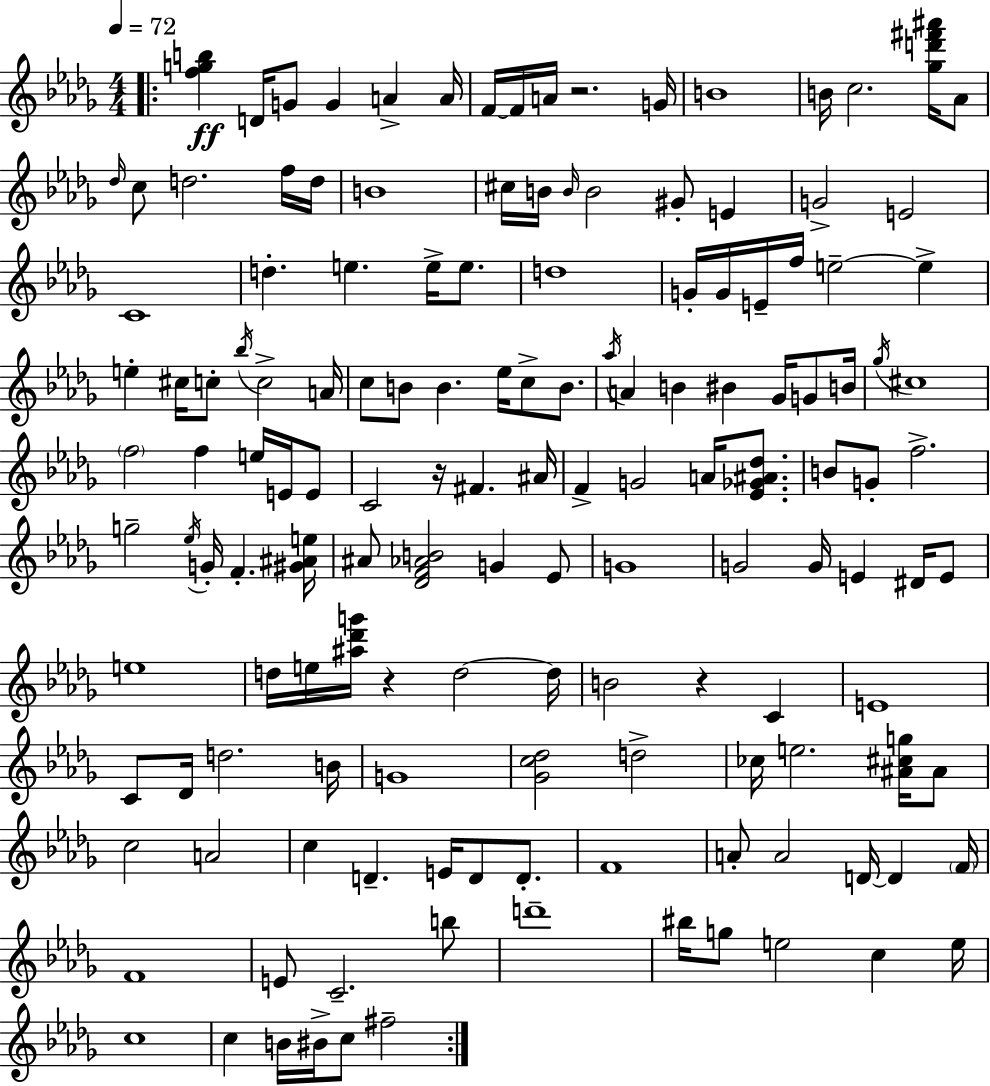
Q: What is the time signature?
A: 4/4